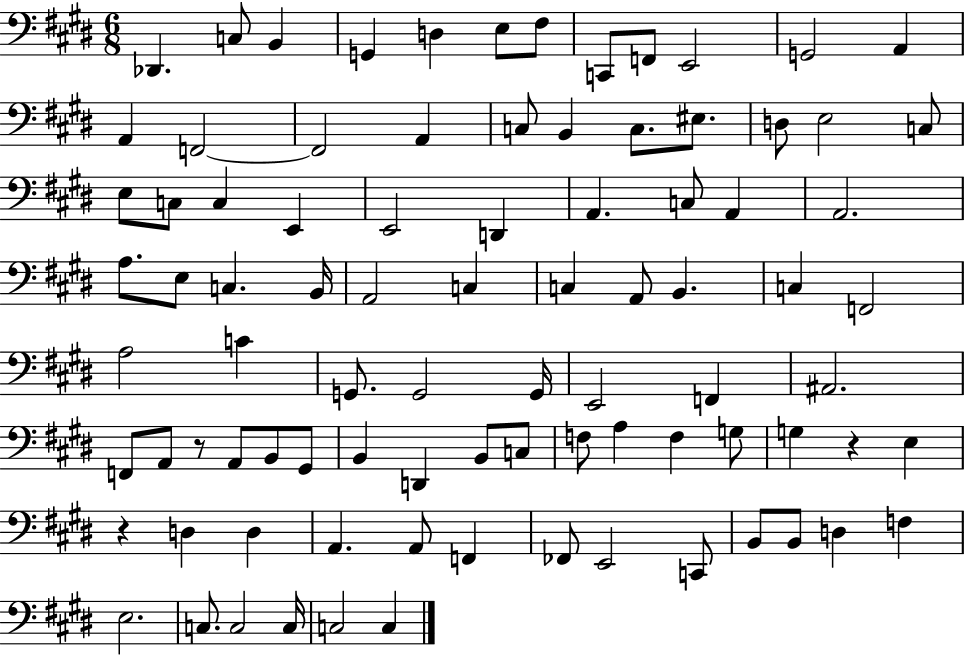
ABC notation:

X:1
T:
M:6/8
L:1/8
K:E clef=bass
_D,,3 =C, B,,2 | =G,,2 =D,2 E, F, | =C,, =F,, E,,4 | =G,,4 A,,2 |
A,,2 =F,,4- | =F,,4 A,,2 | =C, B,,2 =C,3/2 ^E,3/2 | =D, E,4 =C, |
E, =C, =C,2 E,,2 | E,,4 =D,,2 | A,,3 =C, A,,2 | A,,6 |
A,3/2 E, =C,3 B,,/2 | A,,4 =C,2 | =C,2 A,, B,,3 | =C,2 =F,,4 |
A,4 =C2 | =G,,3/2 =G,,4 =G,,/2 | E,,4 =F,,2 | ^A,,6 |
=F,, A,, z A,, B,, G,, | B,,2 =D,,2 B,, =C, | =F, A,2 =F,2 =G, | =G,2 z2 E,2 |
z2 =D,2 =D,2 | A,,3 A,, =F,,2 | _F,, E,,4 =C,, | B,, B,, =D,2 =F,2 |
E,6 | =C,3/2 =C,4 =C,/2 | =C,4 =C,2 |]